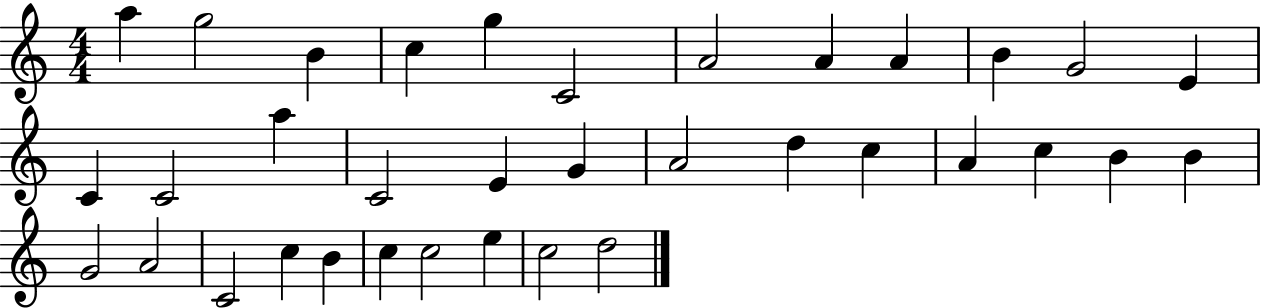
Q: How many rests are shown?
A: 0